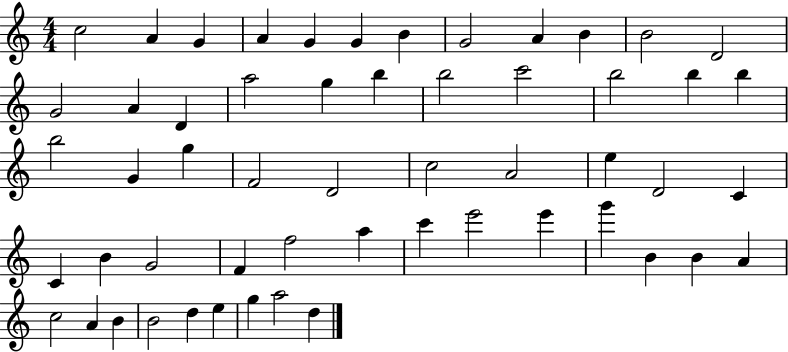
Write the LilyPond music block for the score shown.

{
  \clef treble
  \numericTimeSignature
  \time 4/4
  \key c \major
  c''2 a'4 g'4 | a'4 g'4 g'4 b'4 | g'2 a'4 b'4 | b'2 d'2 | \break g'2 a'4 d'4 | a''2 g''4 b''4 | b''2 c'''2 | b''2 b''4 b''4 | \break b''2 g'4 g''4 | f'2 d'2 | c''2 a'2 | e''4 d'2 c'4 | \break c'4 b'4 g'2 | f'4 f''2 a''4 | c'''4 e'''2 e'''4 | g'''4 b'4 b'4 a'4 | \break c''2 a'4 b'4 | b'2 d''4 e''4 | g''4 a''2 d''4 | \bar "|."
}